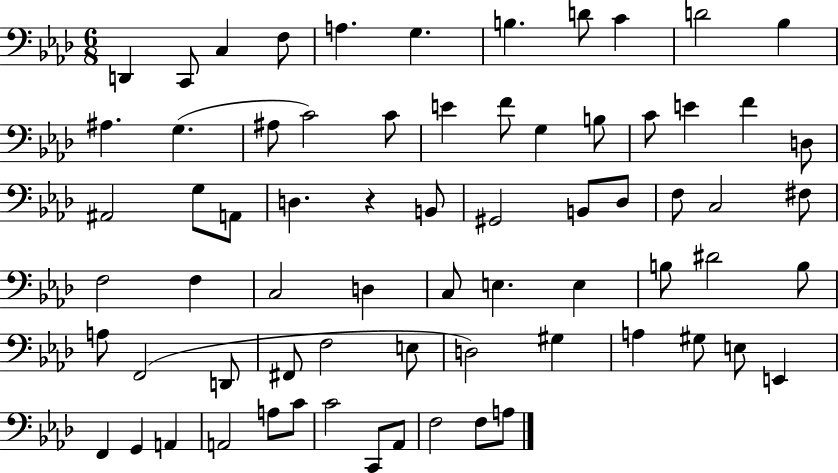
{
  \clef bass
  \numericTimeSignature
  \time 6/8
  \key aes \major
  d,4 c,8 c4 f8 | a4. g4. | b4. d'8 c'4 | d'2 bes4 | \break ais4. g4.( | ais8 c'2) c'8 | e'4 f'8 g4 b8 | c'8 e'4 f'4 d8 | \break ais,2 g8 a,8 | d4. r4 b,8 | gis,2 b,8 des8 | f8 c2 fis8 | \break f2 f4 | c2 d4 | c8 e4. e4 | b8 dis'2 b8 | \break a8 f,2( d,8 | fis,8 f2 e8 | d2) gis4 | a4 gis8 e8 e,4 | \break f,4 g,4 a,4 | a,2 a8 c'8 | c'2 c,8 aes,8 | f2 f8 a8 | \break \bar "|."
}